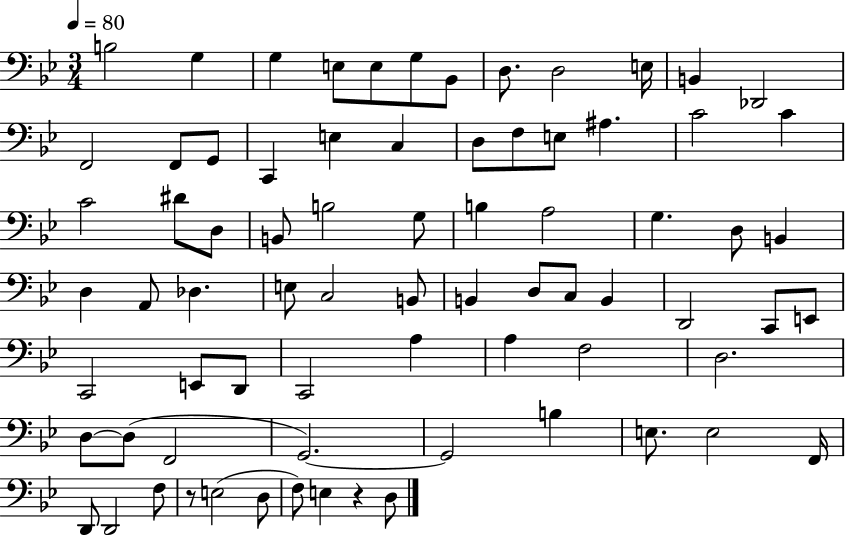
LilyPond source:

{
  \clef bass
  \numericTimeSignature
  \time 3/4
  \key bes \major
  \tempo 4 = 80
  b2 g4 | g4 e8 e8 g8 bes,8 | d8. d2 e16 | b,4 des,2 | \break f,2 f,8 g,8 | c,4 e4 c4 | d8 f8 e8 ais4. | c'2 c'4 | \break c'2 dis'8 d8 | b,8 b2 g8 | b4 a2 | g4. d8 b,4 | \break d4 a,8 des4. | e8 c2 b,8 | b,4 d8 c8 b,4 | d,2 c,8 e,8 | \break c,2 e,8 d,8 | c,2 a4 | a4 f2 | d2. | \break d8~ d8( f,2 | g,2.~) | g,2 b4 | e8. e2 f,16 | \break d,8 d,2 f8 | r8 e2( d8 | f8) e4 r4 d8 | \bar "|."
}